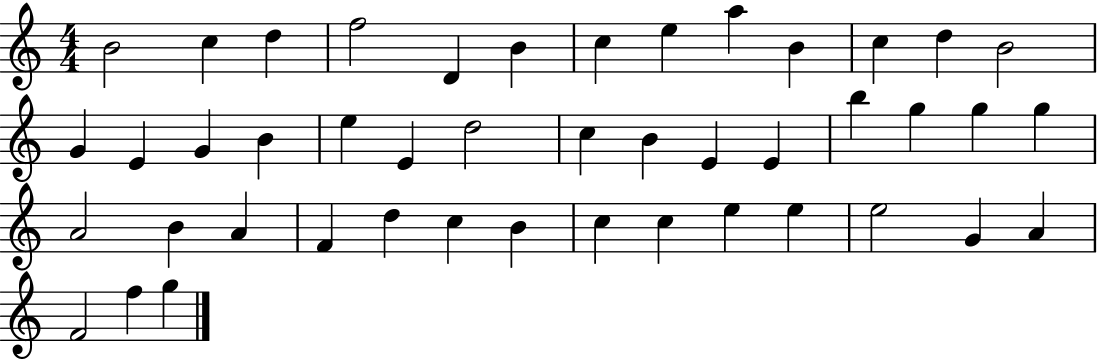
X:1
T:
M:4/4
L:1/8
K:C
B4 c2 d2 | f4 D2 B2 | c2 e2 a2 B2 | c2 d2 B4 |
G2 E2 G2 B2 | e2 E2 d4 | c2 B2 E2 E2 | b2 g2 g2 g2 |
A4 B2 A2 | F2 d2 c2 B2 | c2 c2 e2 e2 | e4 G2 A2 |
F4 f2 g2 |]